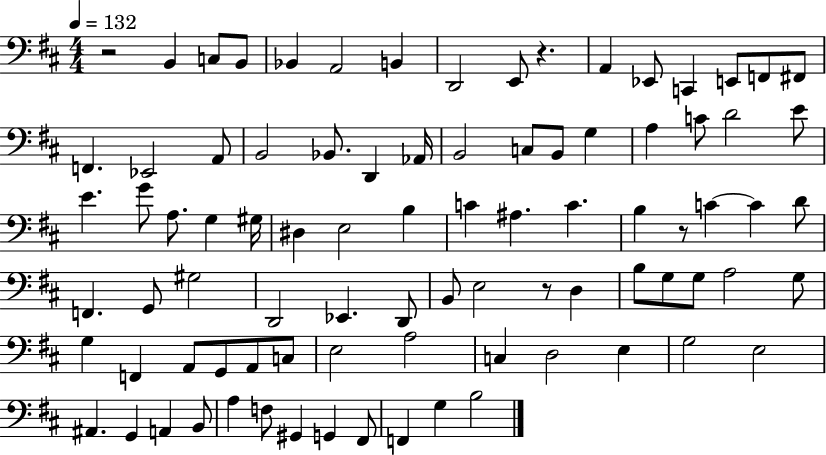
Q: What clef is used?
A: bass